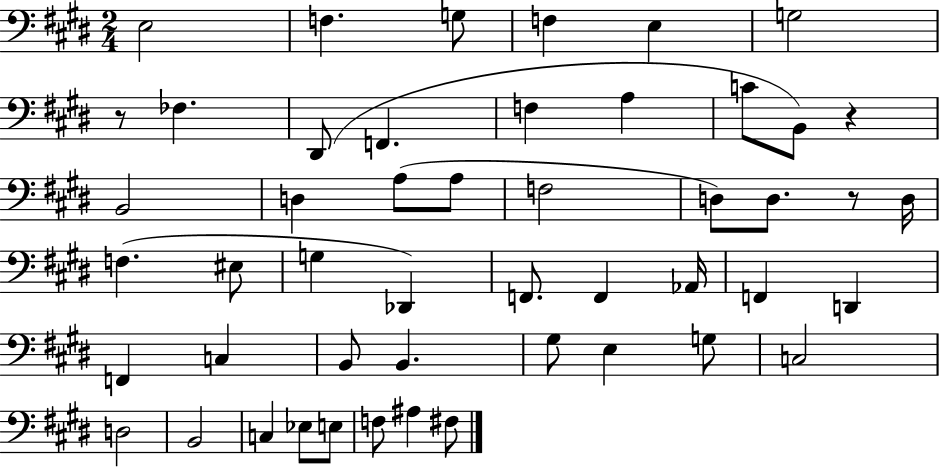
E3/h F3/q. G3/e F3/q E3/q G3/h R/e Fb3/q. D#2/e F2/q. F3/q A3/q C4/e B2/e R/q B2/h D3/q A3/e A3/e F3/h D3/e D3/e. R/e D3/s F3/q. E#3/e G3/q Db2/q F2/e. F2/q Ab2/s F2/q D2/q F2/q C3/q B2/e B2/q. G#3/e E3/q G3/e C3/h D3/h B2/h C3/q Eb3/e E3/e F3/e A#3/q F#3/e